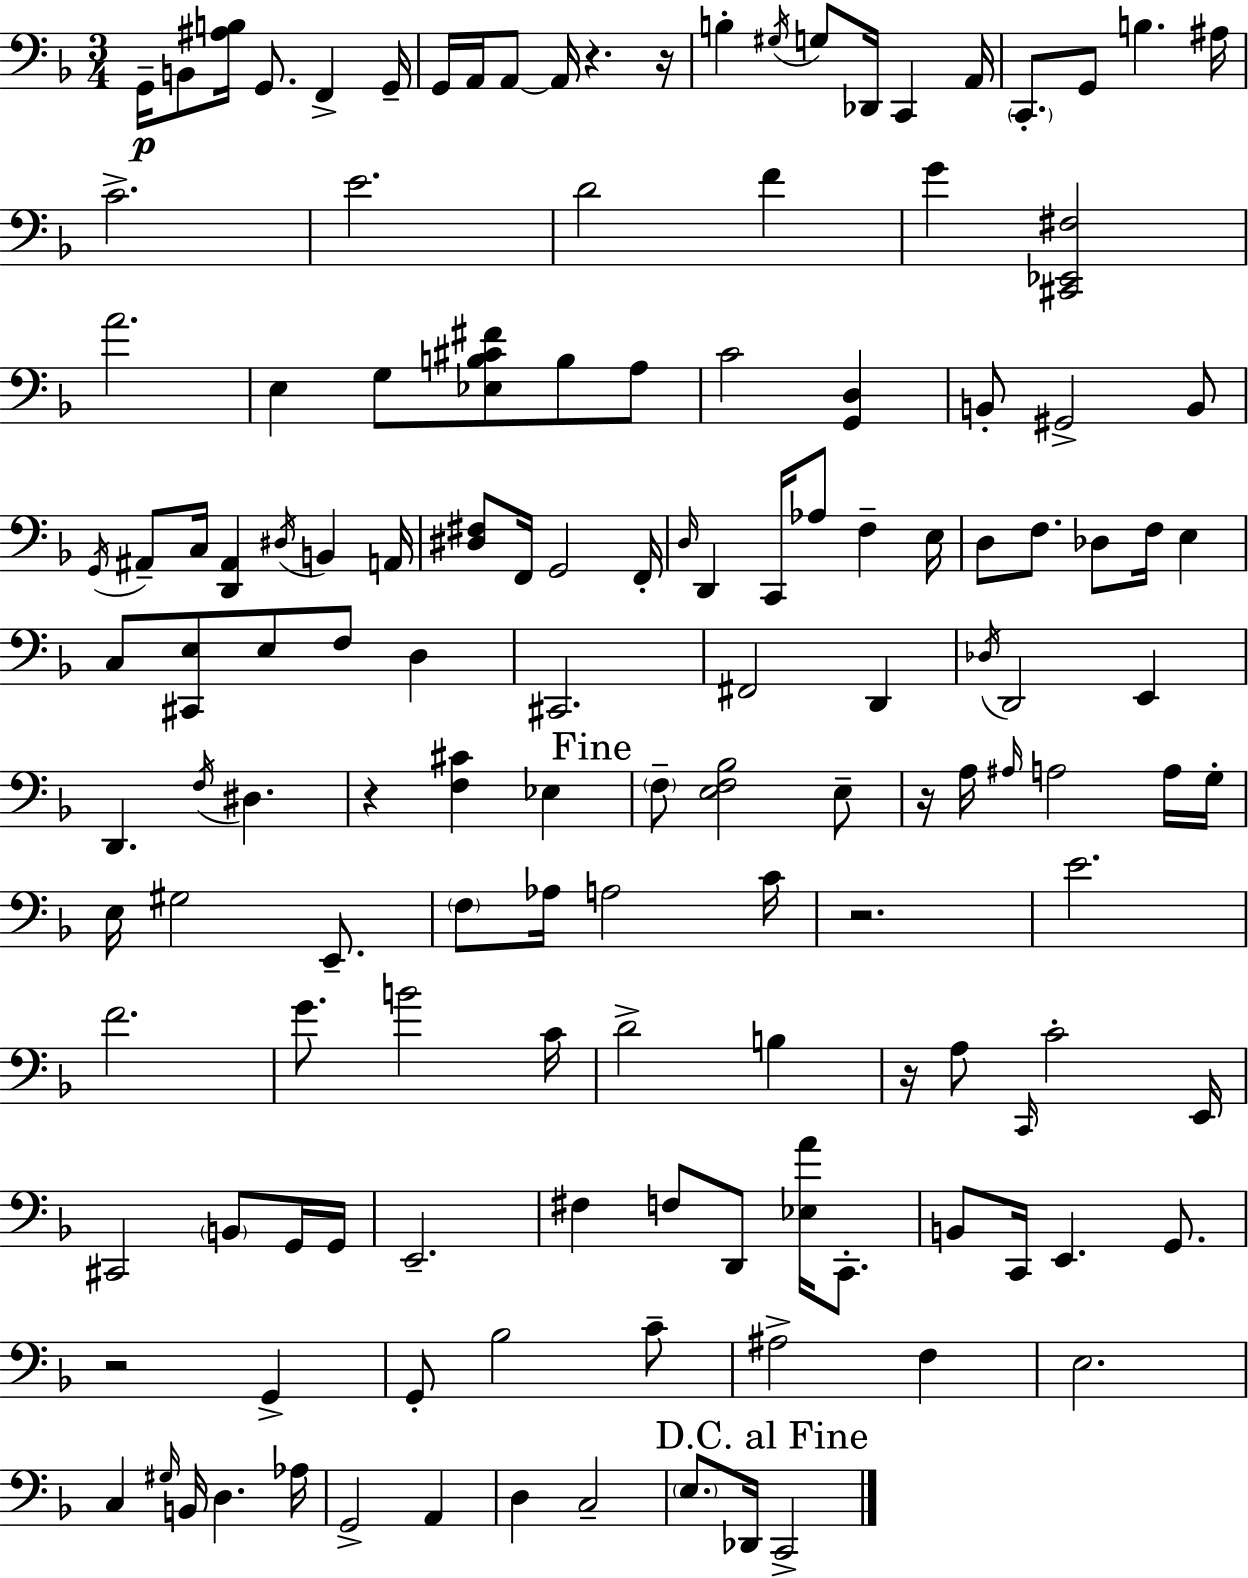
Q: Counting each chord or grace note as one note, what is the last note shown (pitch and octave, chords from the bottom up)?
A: C2